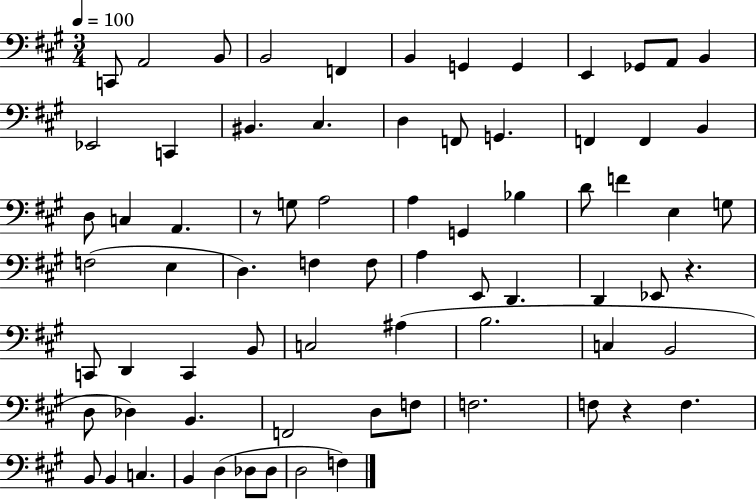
X:1
T:
M:3/4
L:1/8
Q:1/4=100
K:A clef=bass
=C,, A,,4 B,, | B,,4 =F,,2 | B,,2 =G,,2 =G,,2 | E,,2 _G,, A,, B,,2 |
_E,,4 =C,,2 | ^B,,3 C,3 | D,2 =F,, =G,,3 | =F,,2 =F,,2 B,,2 |
D, =C,2 A,,3 | z =G, A,4 | A,2 =G,,2 _B,2 | D =F2 E,2 =G, |
(=F,4 E,2 | D,3) =F,2 =F, | A,2 E,, D,,3 | D,,2 _E,, z3 |
=C,, D,,2 =C,,2 B,, | =C,4 (^A,2 | B,6 | =C,2 B,,4 |
D, _D,2) B,,3 | =F,,4 D, =F, | =F,6 | =F, z2 =F,3 |
B,, B,,2 =C,3 | B,,2 (D,2 _D, _D, | D,4 =F,2) |]